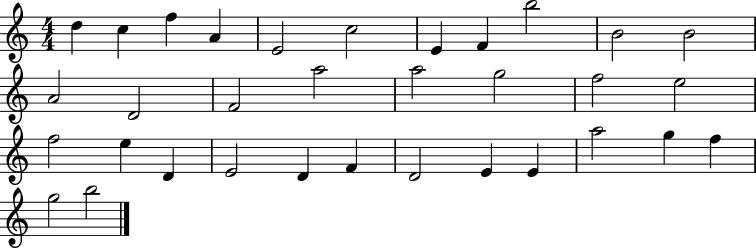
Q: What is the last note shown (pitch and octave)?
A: B5